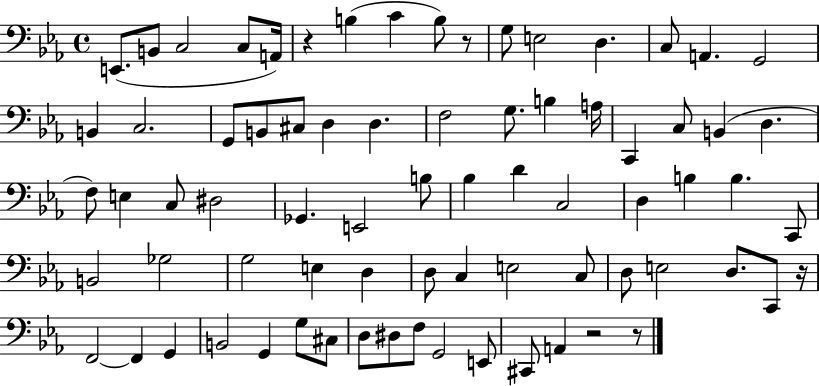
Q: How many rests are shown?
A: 5